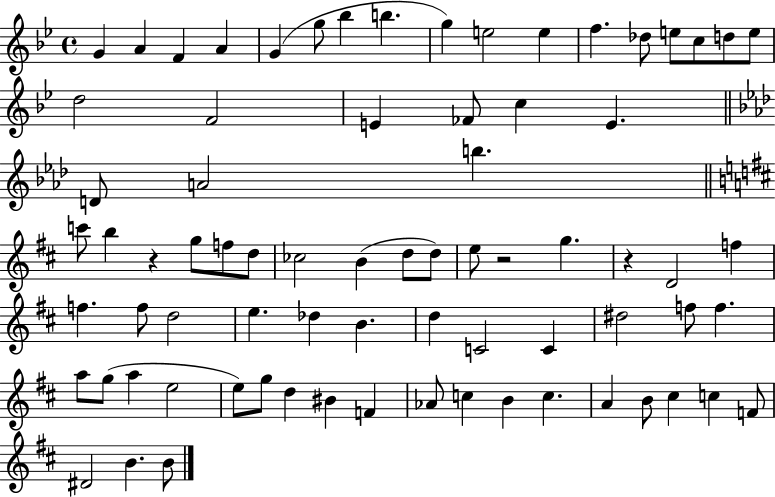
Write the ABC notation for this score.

X:1
T:
M:C
L:1/8
K:Bb
G2 A2 F2 A2 | (G2 g b2 =b3 | g2) =e4 =e2 | f3 _d =e c =d =e |
d4 F4 | =E2 _F c2 =E3 ||
K:Fm
=D =A4 =b3 ||
K:D
=c' b2 z2 g =f d | _c4 (B2 d d) | e z4 g3 | z2 D4 =f2 |
=f3 =f d4 | e3 _d2 B3 | d2 =C4 =C2 | ^d4 =f =f3 |
a (g a2 e4 | e) g d2 ^B2 =F2 | _A =c2 B2 =c3 | A2 B c2 =c2 =F |
^D4 B3 B |]